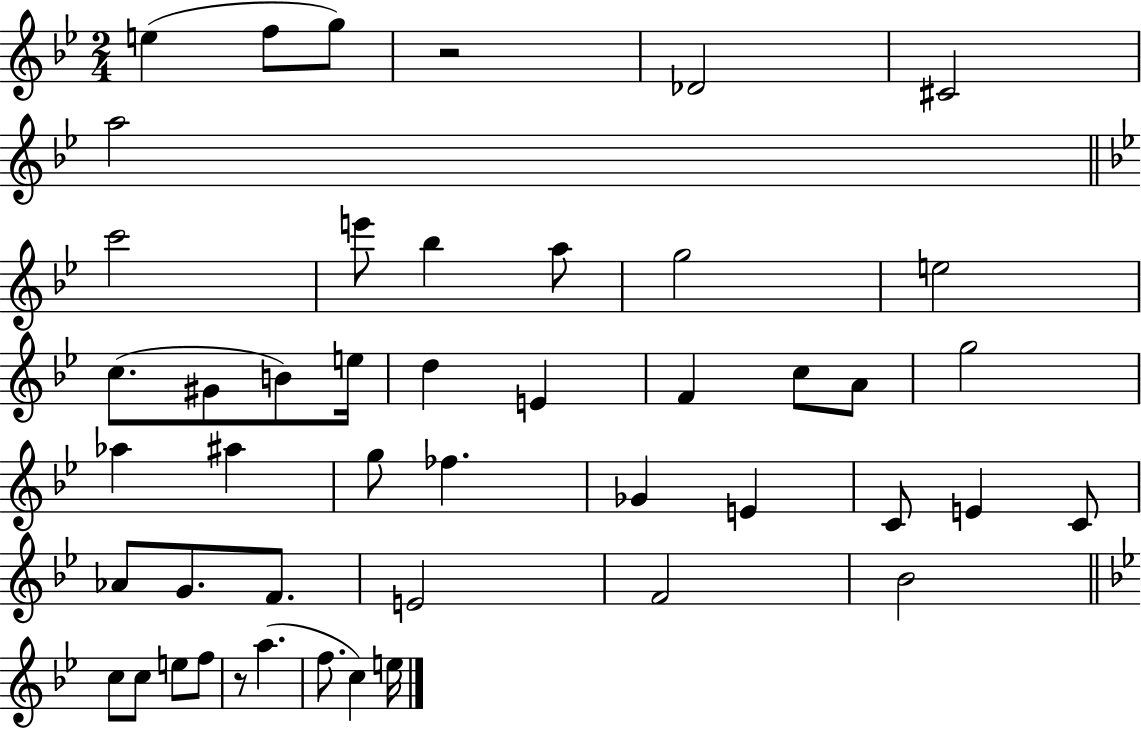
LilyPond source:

{
  \clef treble
  \numericTimeSignature
  \time 2/4
  \key bes \major
  e''4( f''8 g''8) | r2 | des'2 | cis'2 | \break a''2 | \bar "||" \break \key bes \major c'''2 | e'''8 bes''4 a''8 | g''2 | e''2 | \break c''8.( gis'8 b'8) e''16 | d''4 e'4 | f'4 c''8 a'8 | g''2 | \break aes''4 ais''4 | g''8 fes''4. | ges'4 e'4 | c'8 e'4 c'8 | \break aes'8 g'8. f'8. | e'2 | f'2 | bes'2 | \break \bar "||" \break \key bes \major c''8 c''8 e''8 f''8 | r8 a''4.( | f''8. c''4) e''16 | \bar "|."
}